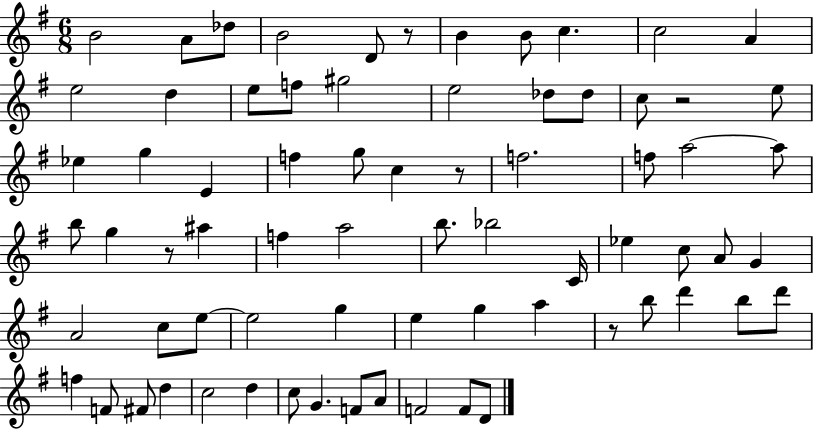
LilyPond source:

{
  \clef treble
  \numericTimeSignature
  \time 6/8
  \key g \major
  b'2 a'8 des''8 | b'2 d'8 r8 | b'4 b'8 c''4. | c''2 a'4 | \break e''2 d''4 | e''8 f''8 gis''2 | e''2 des''8 des''8 | c''8 r2 e''8 | \break ees''4 g''4 e'4 | f''4 g''8 c''4 r8 | f''2. | f''8 a''2~ a''8 | \break b''8 g''4 r8 ais''4 | f''4 a''2 | b''8. bes''2 c'16 | ees''4 c''8 a'8 g'4 | \break a'2 c''8 e''8~ | e''2 g''4 | e''4 g''4 a''4 | r8 b''8 d'''4 b''8 d'''8 | \break f''4 f'8 fis'8 d''4 | c''2 d''4 | c''8 g'4. f'8 a'8 | f'2 f'8 d'8 | \break \bar "|."
}